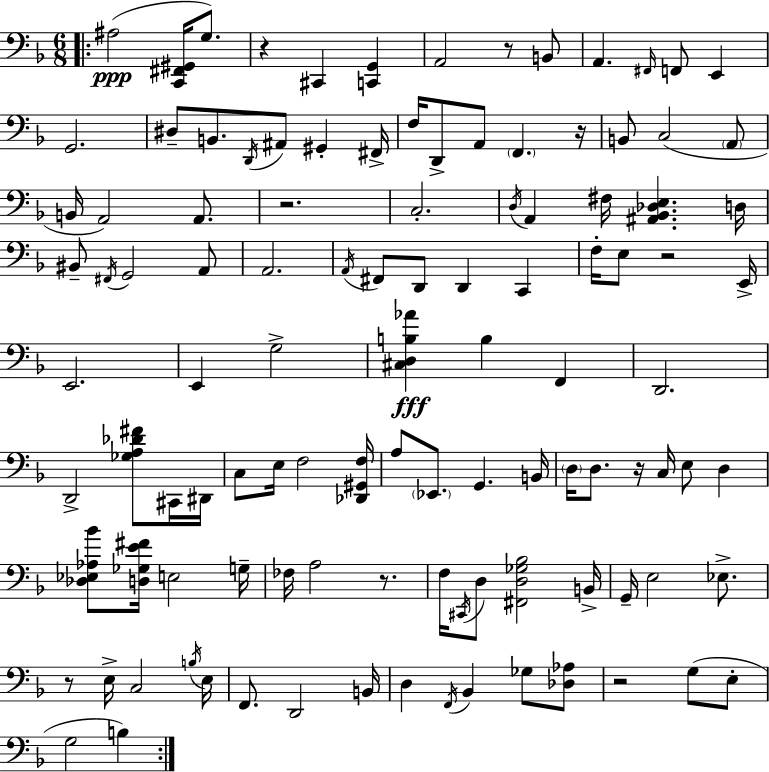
A#3/h [C2,F#2,G#2]/s G3/e. R/q C#2/q [C2,G2]/q A2/h R/e B2/e A2/q. {F#2/s} F2/e E2/q G2/h. D#3/e B2/e. {D2/s} A#2/e G#2/q F#2/s F3/s D2/e A2/e F2/q. R/s B2/e C3/h A2/e B2/s A2/h A2/e. R/h. C3/h. {D3/s} A2/q F#3/s [A#2,Bb2,Db3,E3]/q. D3/s B#2/e {F#2/s} G2/h A2/e A2/h. {A2/s} F#2/e D2/e D2/q C2/q F3/s E3/e R/h E2/s E2/h. E2/q G3/h [C#3,D3,B3,Ab4]/q B3/q F2/q D2/h. D2/h [Gb3,A3,Db4,F#4]/e C#2/s D#2/s C3/e E3/s F3/h [Db2,G#2,F3]/s A3/e Eb2/e. G2/q. B2/s D3/s D3/e. R/s C3/s E3/e D3/q [Db3,Eb3,Ab3,Bb4]/e [D3,Gb3,E4,F#4]/s E3/h G3/s Fb3/s A3/h R/e. F3/s {C#2/s} D3/e [F#2,D3,Gb3,Bb3]/h B2/s G2/s E3/h Eb3/e. R/e E3/s C3/h {B3/s} E3/s F2/e. D2/h B2/s D3/q {F2/s} Bb2/q Gb3/e [Db3,Ab3]/e R/h G3/e E3/e G3/h B3/q